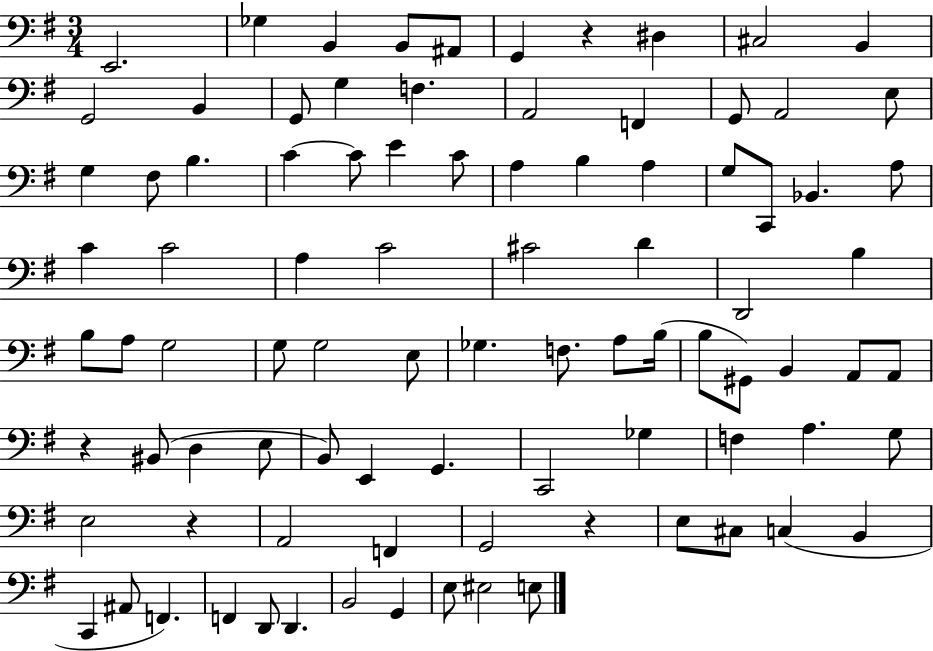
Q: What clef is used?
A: bass